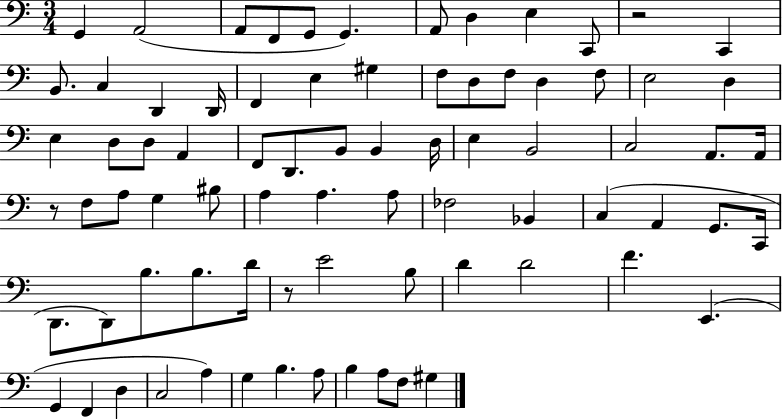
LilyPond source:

{
  \clef bass
  \numericTimeSignature
  \time 3/4
  \key c \major
  g,4 a,2( | a,8 f,8 g,8 g,4.) | a,8 d4 e4 c,8 | r2 c,4 | \break b,8. c4 d,4 d,16 | f,4 e4 gis4 | f8 d8 f8 d4 f8 | e2 d4 | \break e4 d8 d8 a,4 | f,8 d,8. b,8 b,4 d16 | e4 b,2 | c2 a,8. a,16 | \break r8 f8 a8 g4 bis8 | a4 a4. a8 | fes2 bes,4 | c4( a,4 g,8. c,16 | \break d,8. d,8) b8. b8. d'16 | r8 e'2 b8 | d'4 d'2 | f'4. e,4.( | \break g,4 f,4 d4 | c2 a4) | g4 b4. a8 | b4 a8 f8 gis4 | \break \bar "|."
}